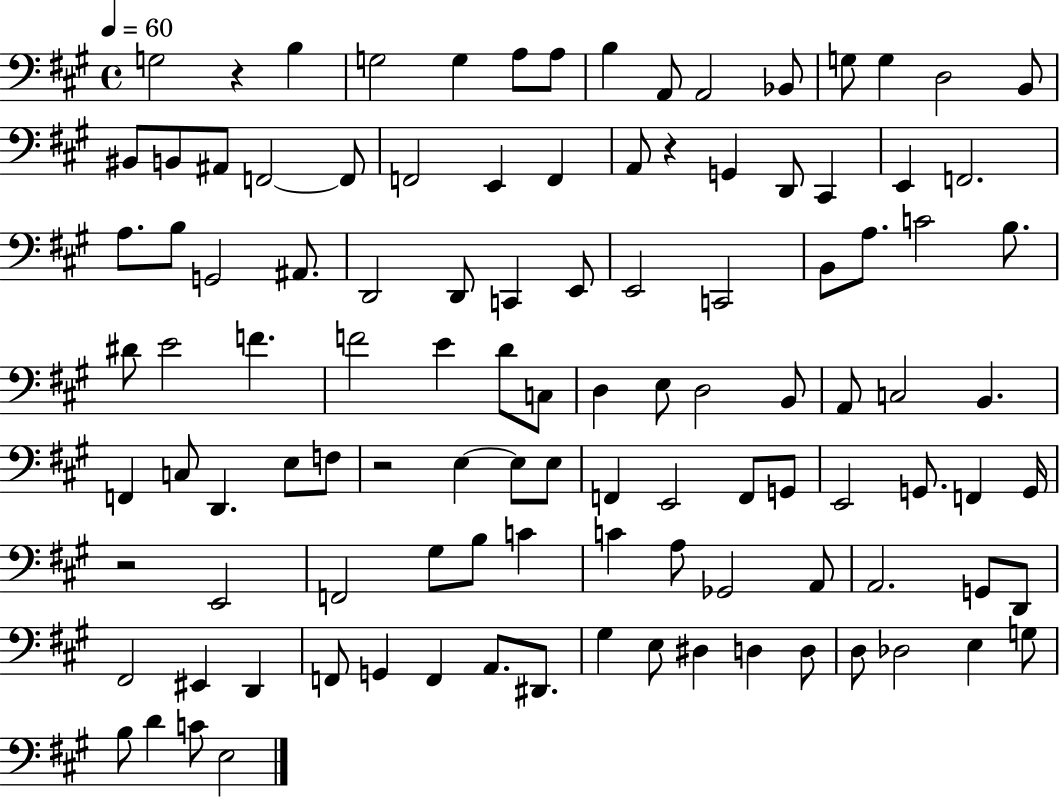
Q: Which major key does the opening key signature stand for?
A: A major